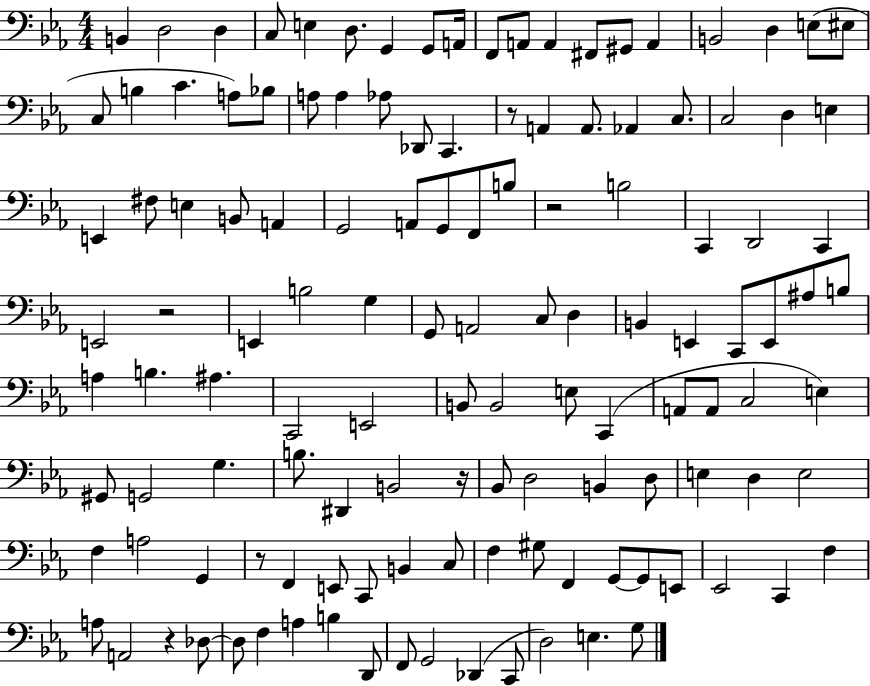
B2/q D3/h D3/q C3/e E3/q D3/e. G2/q G2/e A2/s F2/e A2/e A2/q F#2/e G#2/e A2/q B2/h D3/q E3/e E#3/e C3/e B3/q C4/q. A3/e Bb3/e A3/e A3/q Ab3/e Db2/e C2/q. R/e A2/q A2/e. Ab2/q C3/e. C3/h D3/q E3/q E2/q F#3/e E3/q B2/e A2/q G2/h A2/e G2/e F2/e B3/e R/h B3/h C2/q D2/h C2/q E2/h R/h E2/q B3/h G3/q G2/e A2/h C3/e D3/q B2/q E2/q C2/e E2/e A#3/e B3/e A3/q B3/q. A#3/q. C2/h E2/h B2/e B2/h E3/e C2/q A2/e A2/e C3/h E3/q G#2/e G2/h G3/q. B3/e. D#2/q B2/h R/s Bb2/e D3/h B2/q D3/e E3/q D3/q E3/h F3/q A3/h G2/q R/e F2/q E2/e C2/e B2/q C3/e F3/q G#3/e F2/q G2/e G2/e E2/e Eb2/h C2/q F3/q A3/e A2/h R/q Db3/e Db3/e F3/q A3/q B3/q D2/e F2/e G2/h Db2/q C2/e D3/h E3/q. G3/e